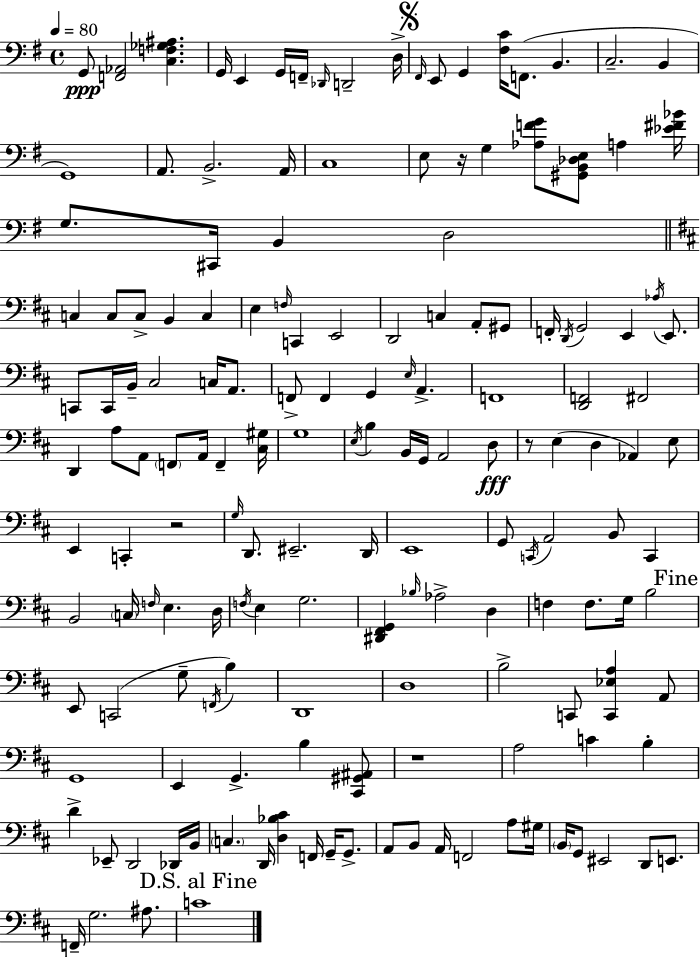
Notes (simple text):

G2/e [F2,Ab2]/h [C3,F3,Gb3,A#3]/q. G2/s E2/q G2/s F2/s {Db2/s} D2/h D3/s {F#2/s} E2/e G2/q [F#3,C4]/s F2/e. B2/q. C3/h. B2/q G2/w A2/e. B2/h. A2/s C3/w E3/e R/s G3/q [Ab3,F4,G4]/e [G#2,B2,Db3,E3]/e A3/q [Eb4,F#4,Bb4]/s G3/e. C#2/s B2/q D3/h C3/q C3/e C3/e B2/q C3/q E3/q {F3/s} C2/q E2/h D2/h C3/q A2/e G#2/e F2/s {D2/s} G2/h E2/q {Ab3/s} E2/e. C2/e C2/s B2/s C#3/h C3/s A2/e. F2/e F2/q G2/q {E3/s} A2/q. F2/w [D2,F2]/h F#2/h D2/q A3/e A2/e F2/e A2/s F2/q [C#3,G#3]/s G3/w {E3/s} B3/q B2/s G2/s A2/h D3/e R/e E3/q D3/q Ab2/q E3/e E2/q C2/q R/h {G3/s} D2/e. E#2/h. D2/s E2/w G2/e {C2/s} A2/h B2/e C2/q B2/h C3/s {F3/s} E3/q. D3/s {F3/s} E3/q G3/h. [D#2,F#2,G2]/q {Bb3/s} Ab3/h D3/q F3/q F3/e. G3/s B3/h E2/e C2/h G3/e {F2/s} B3/q D2/w D3/w B3/h C2/e [C2,Eb3,A3]/q A2/e G2/w E2/q G2/q. B3/q [C#2,G#2,A#2]/e R/w A3/h C4/q B3/q D4/q Eb2/e D2/h Db2/s B2/s C3/q. D2/s [D3,Bb3,C#4]/q F2/s G2/s G2/e. A2/e B2/e A2/s F2/h A3/e G#3/s B2/s G2/e E#2/h D2/e E2/e. F2/s G3/h. A#3/e. C4/w